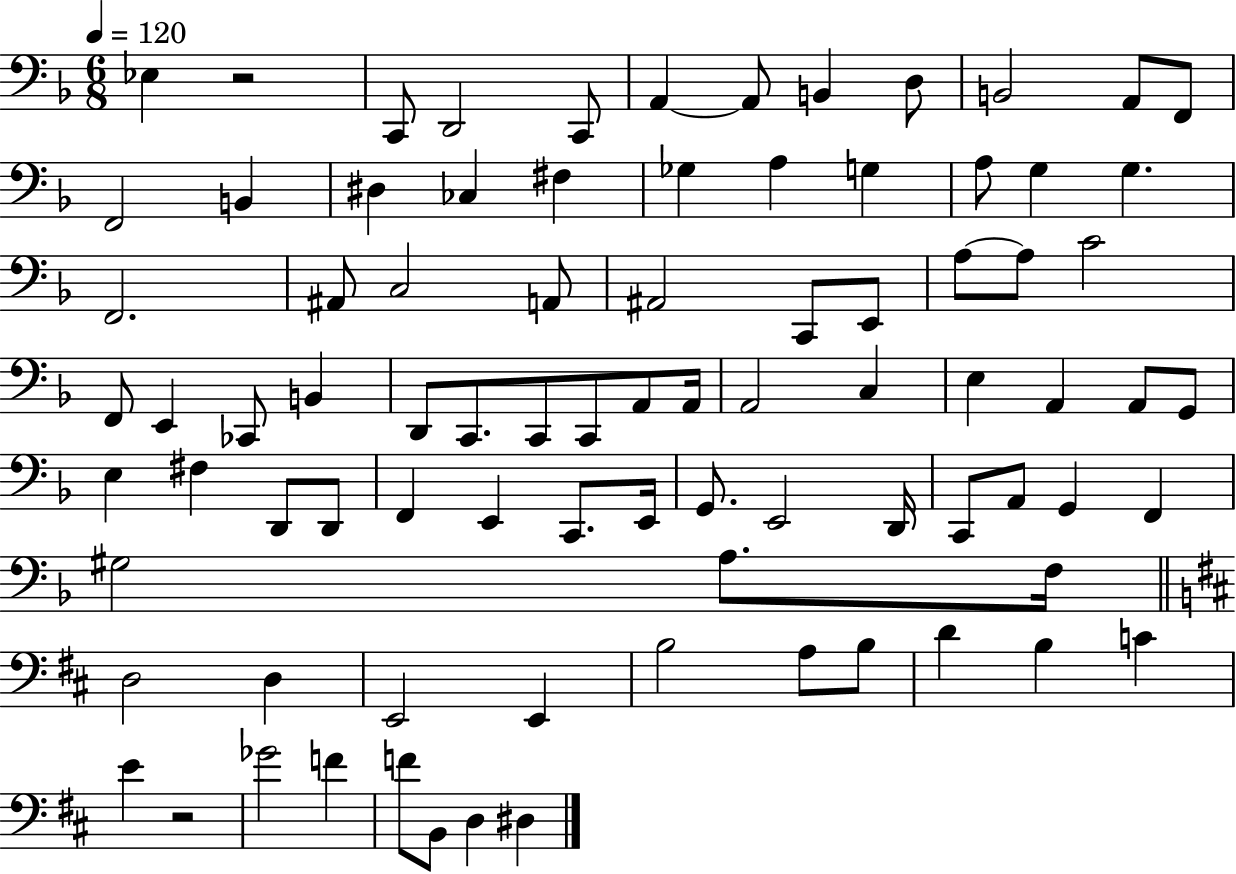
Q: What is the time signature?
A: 6/8